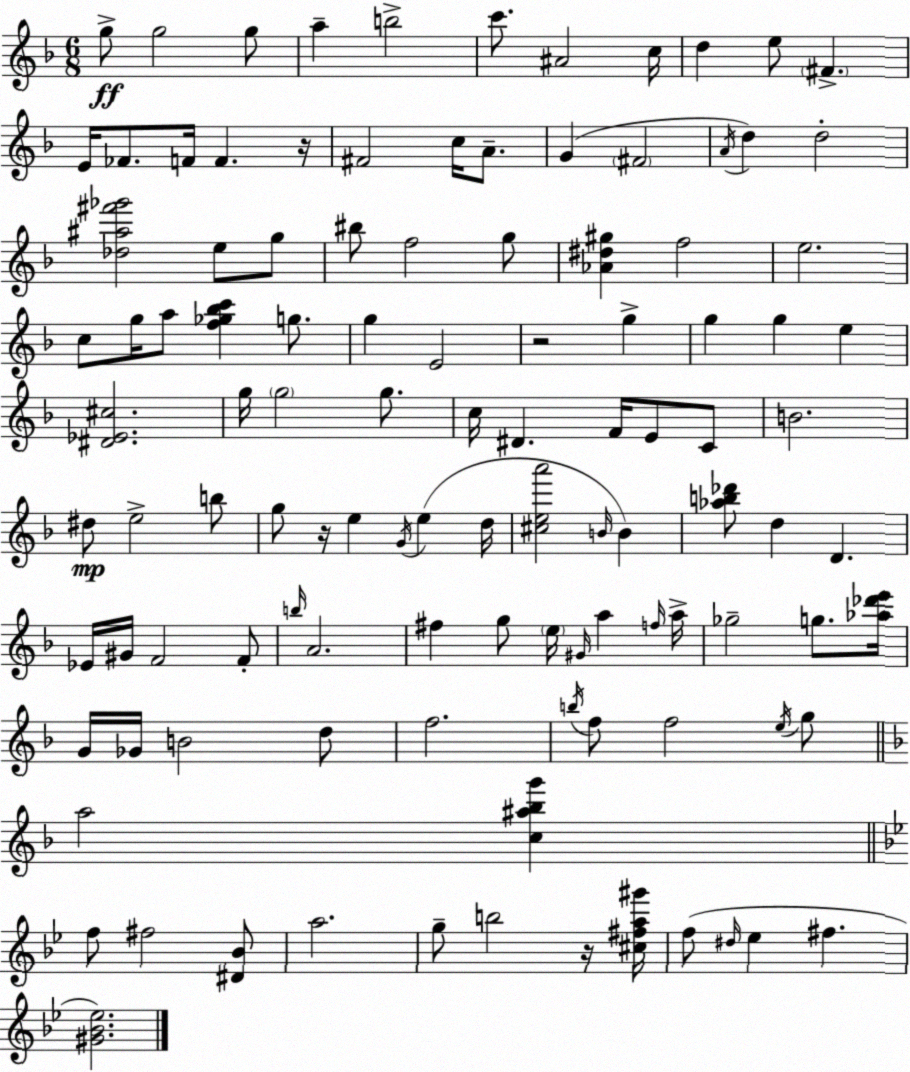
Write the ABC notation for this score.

X:1
T:
M:6/8
L:1/8
K:Dm
!ff!!accent!g g4 g | !tenuto!a2 !accent!=b4 | c'3/2 ^A4 c/2 | d2 e !accent!^F3 |
E/2 _F3/2 =F/2 =F3 z/2 | ^F4 c/2 !tenuto!A3/2 | (G2 ^F4 | {/A/2} d2) .d4 |
[_d^a^f'_g']4 e =g | ^b f4 g | [_A^d^g]2 f4 | e6 |
c g/2 a [f_gbc']2 =g3/2 | g2 E4 | z4 !accent!g2 | g2 g2 e2 |
[^D_E^c]6 | g/2 g4 g3/2 | c/2 ^D3 F/2 E C | =B6 |
!mp!^d !accent!e4 =b | g z/2 e2 {/G/2} (e2 d/2 | [^cea']4 {=B/2} =B2) | [_a=b_d'] =d2 =D3 |
_E/2 ^G/2 F4 .F | {=b/2} A6 | ^f2 g e/2 {^G/2} a2 {=f/2} !accent!a/2 | !tenuto!_g4 =g3/2 [_a_d'e']/2 |
G/2 _G/2 =B4 d | f6 | {/=b/2} f f4 {/e/2} g ||
K:Dm
a4 [c^abg']2 ||
K:Bb
f ^f4 [^DB] | a6 | !tenuto!g =b4 z/2 [^c^fa^g']/2 | (f {^d/2} e2 ^f3 |
[^GBe]6) |]